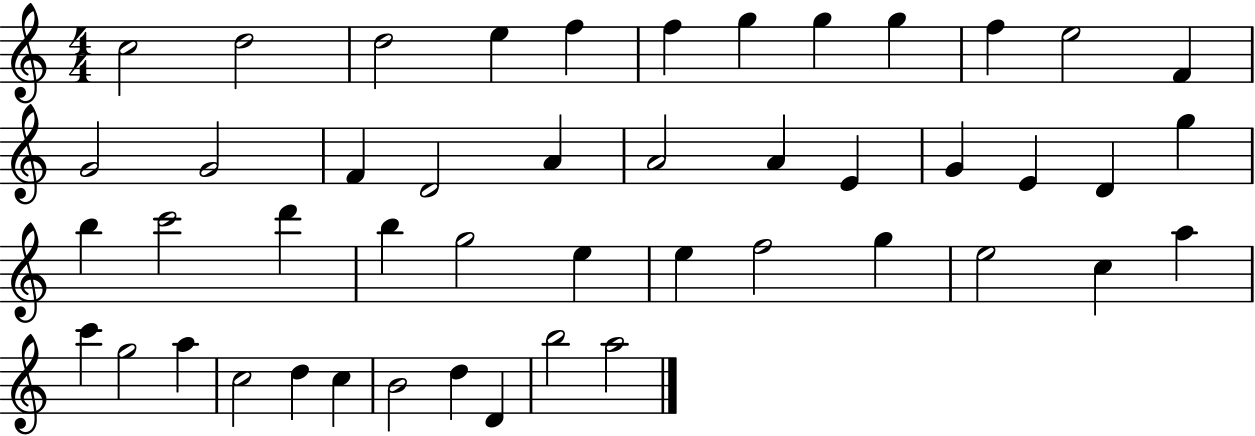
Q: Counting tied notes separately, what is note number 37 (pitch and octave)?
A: C6